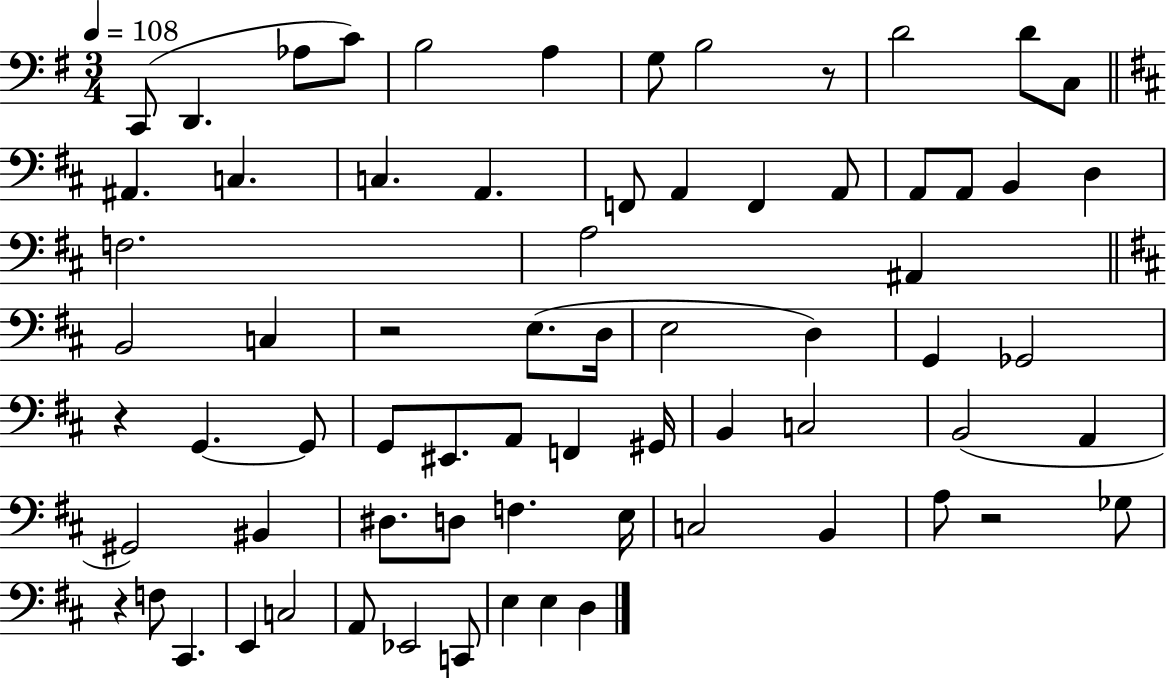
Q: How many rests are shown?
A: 5